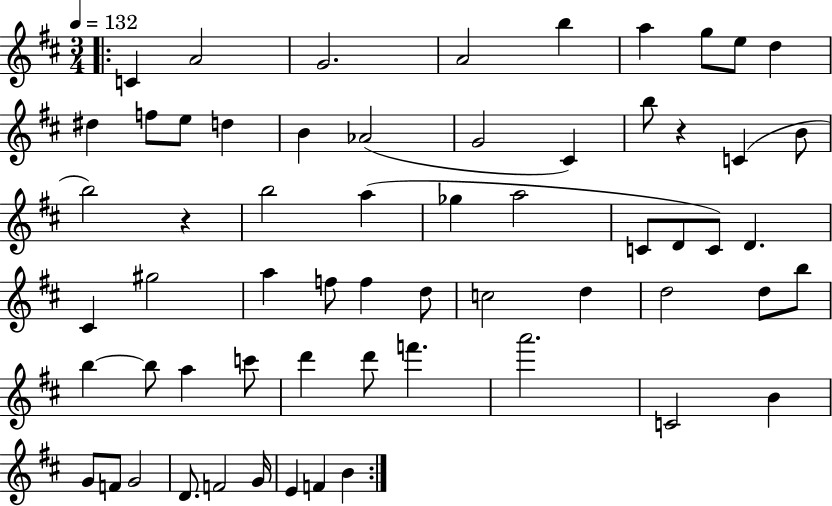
X:1
T:
M:3/4
L:1/8
Q:1/4=132
K:D
|: =C2 A4 | G6 | A4 b2 | a2 g e d2 |
^d2 =f e =d2 | B2 (_A4 | G4 C2) | b z2 (=C2 B |
b4) z2 | b4 (a2 | _g2 a4 | =C D =C) D3 |
C2 ^g4 | a2 =f =f2 d | =c4 d2 | d4 d b |
b2- b a2 =c' | d'2 d' =f'3 | a'6 | =C4 B2 |
G =F G4 | D3/2 =F4 G/2 | E2 =F2 B2 :|